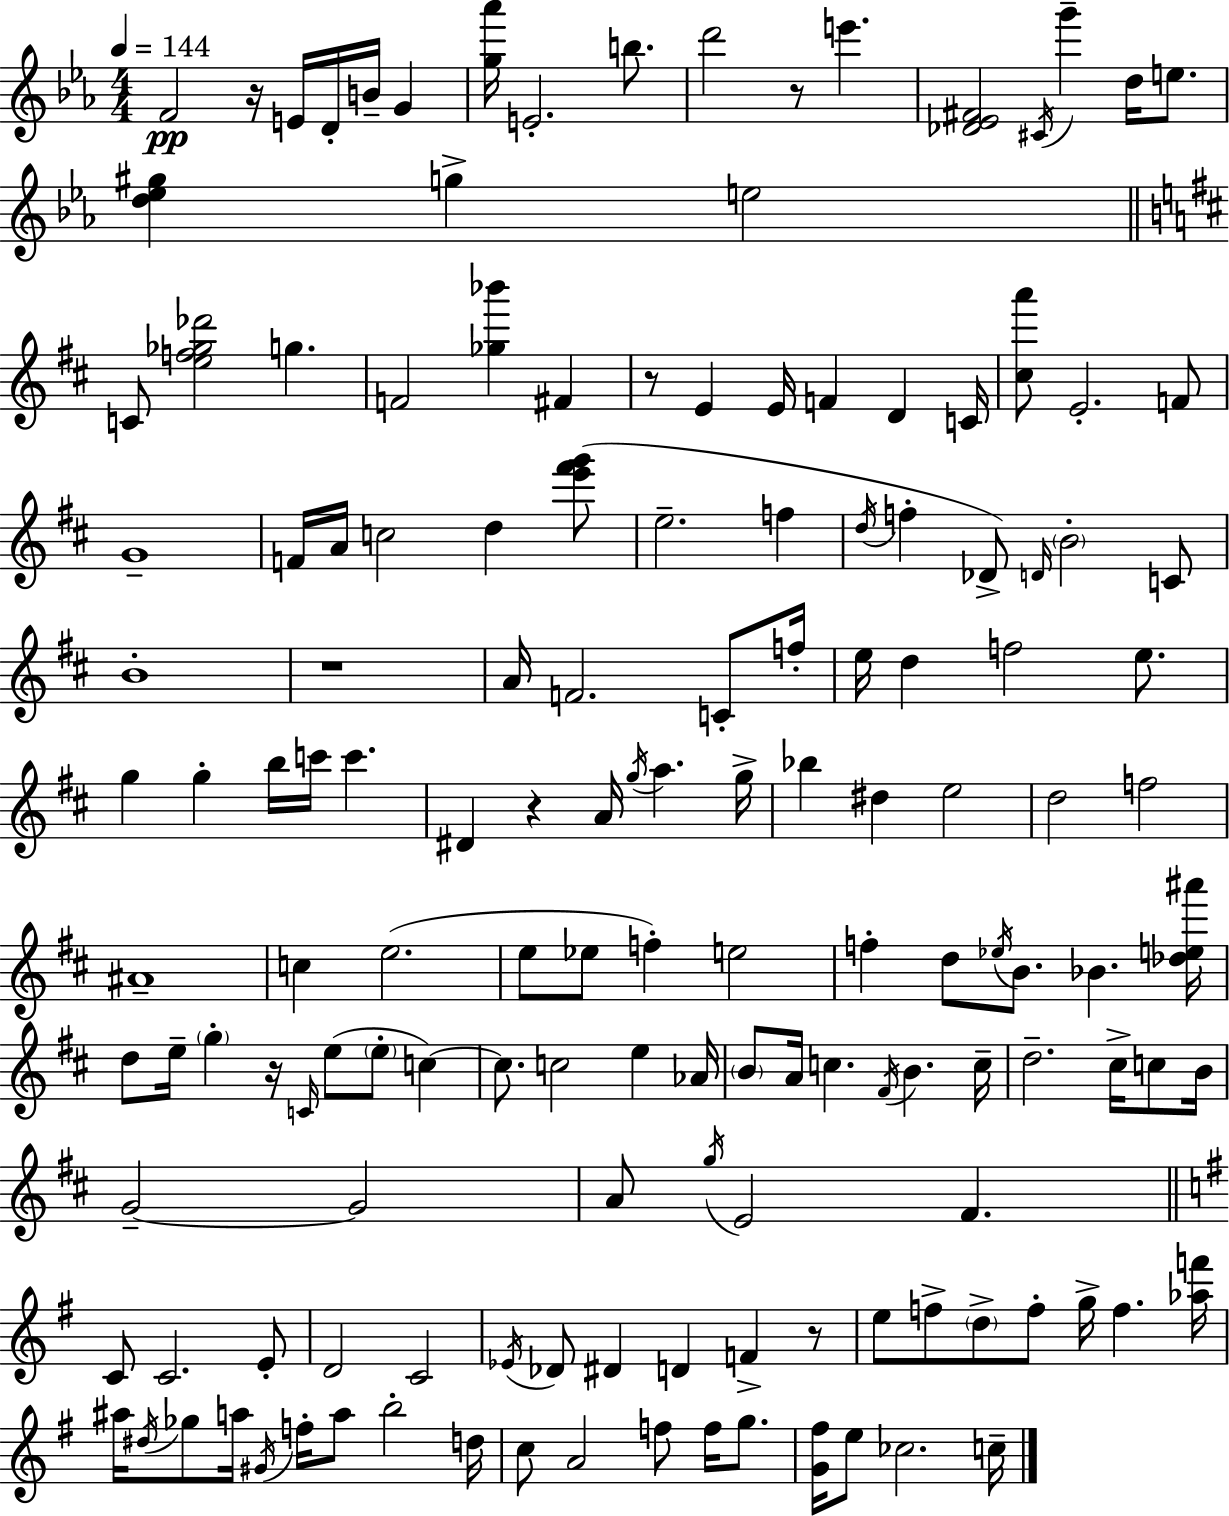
{
  \clef treble
  \numericTimeSignature
  \time 4/4
  \key c \minor
  \tempo 4 = 144
  f'2\pp r16 e'16 d'16-. b'16-- g'4 | <g'' aes'''>16 e'2.-. b''8. | d'''2 r8 e'''4. | <des' ees' fis'>2 \acciaccatura { cis'16 } g'''4-- d''16 e''8. | \break <d'' ees'' gis''>4 g''4-> e''2 | \bar "||" \break \key d \major c'8 <e'' f'' ges'' des'''>2 g''4. | f'2 <ges'' bes'''>4 fis'4 | r8 e'4 e'16 f'4 d'4 c'16 | <cis'' a'''>8 e'2.-. f'8 | \break g'1-- | f'16 a'16 c''2 d''4 <e''' fis''' g'''>8( | e''2.-- f''4 | \acciaccatura { d''16 } f''4-. des'8->) \grace { d'16 } \parenthesize b'2-. c'8 | \break b'1-. | r1 | a'16 f'2. c'8-. f''16-. | e''16 d''4 f''2 e''8. | \break g''4 g''4-. b''16 c'''16 c'''4. | dis'4 r4 a'16 \acciaccatura { g''16 } a''4. g''16-> | bes''4 dis''4 e''2 | d''2 f''2 | \break ais'1-- | c''4 e''2.( | e''8 ees''8 f''4-.) e''2 | f''4-. d''8 \acciaccatura { ees''16 } b'8. bes'4. <des'' e'' ais'''>16 | \break d''8 e''16-- \parenthesize g''4-. r16 \grace { c'16 }( e''8 \parenthesize e''8-. c''4~) | c''8. c''2 e''4 aes'16 | \parenthesize b'8 a'16 c''4. \acciaccatura { fis'16 } b'4. c''16-- | d''2.-- cis''16-> c''8 b'16 | \break g'2--~ g'2 | a'8 \acciaccatura { g''16 } e'2 fis'4. | \bar "||" \break \key e \minor c'8 c'2. e'8-. | d'2 c'2 | \acciaccatura { ees'16 } des'8 dis'4 d'4 f'4-> r8 | e''8 f''8-> \parenthesize d''8-> f''8-. g''16-> f''4. <aes'' f'''>16 | \break ais''16 \acciaccatura { dis''16 } ges''8 a''16 \acciaccatura { gis'16 } f''16-. a''8 b''2-. d''16 | c''8 a'2 f''8 f''16 g''8. | <g' fis''>16 e''8 ces''2. c''16-- | \bar "|."
}